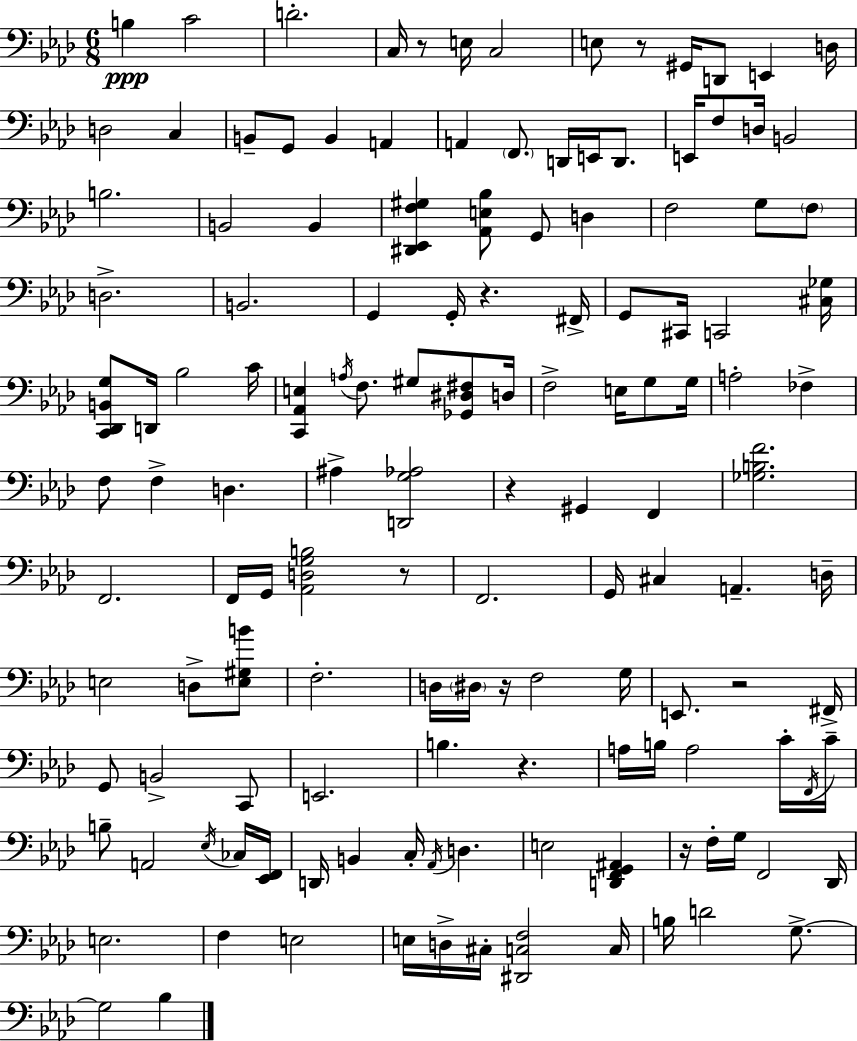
X:1
T:
M:6/8
L:1/8
K:Ab clef=bass
!ppp!=B,2 C4 | .=D6 | C,/2 z =E,/2 C,4 | =E, z ^G,,/2 =D,, =E,,2 =D,/2 |
=D,4 C,2 | !tenuto!=B,, G,, =B,,2 =A,,2 | =A,,2 F,,3/2 =D,,/2 =E,,/2 =D,,3/2 | =E,,/2 F, =D,/2 =B,,4 |
=B,6 | =B,,4 =B,,2 | [^D,,E,,F,^G,]2 [A,,=E,B,] =G,, =D,2 | F,4 G, F, |
!accent!=D,6 | =B,,6 | G,,2 .G,,/2 z3 !accent!^F,,/2 | G,, ^C,,/2 =C,,4 [^C,_G,]/2 |
[C,,D,,=B,,G,] =D,,/2 _B,4 C/2 | [C,,A,,=E,]2 {/=A,/2} F,3/2 ^G, [_G,,^D,^F,] =D,/2 | !accent!F,4 =E,/2 G, G,/2 | .=A,4 !accent!_F,2 |
F, !accent!F,2 =D,3 | !accent!^A,2 [=D,,G,_A,]4 | z2 ^G,,2 F,,2 | [_G,=B,F]6 |
F,,6 | F,,/2 G,,/2 [A,,=D,G,=B,]4 z | F,,6 | G,,/2 ^C,2 !tenuto!=A,,3 !tenuto!=D,/2 |
=E,4 !accent!=D, [=E,^G,=B] | .F,6 | =D,/2 ^D,/2 z/2 F,4 G,/2 | =E,,3/2 z4 !accent!^F,,/2 |
G,, !accent!=B,,4 C,, | =E,,6 | =B,3 z3 | =A,/2 =B,/2 =A,4 .C/2 {/F,,/2} !tenuto!C/2 |
!tenuto!=B, =A,,4 {/E,/2} _C,/2 [E,,F,,]/2 | =D,,/2 =B,,2 .C,/2 {/A,,/2} =D,3 | =E,4 [=D,,F,,G,,^A,,]2 | z/2 .F,/2 G,/2 F,,4 D,,/2 |
=E,6 | F,2 =E,4 | =E,/2 !accent!=D,/2 .^C,/2 [^D,,=C,F,]4 =C,/2 | =B,/2 =D4 !accent!G,3/2- |
G,4 B,2 |]